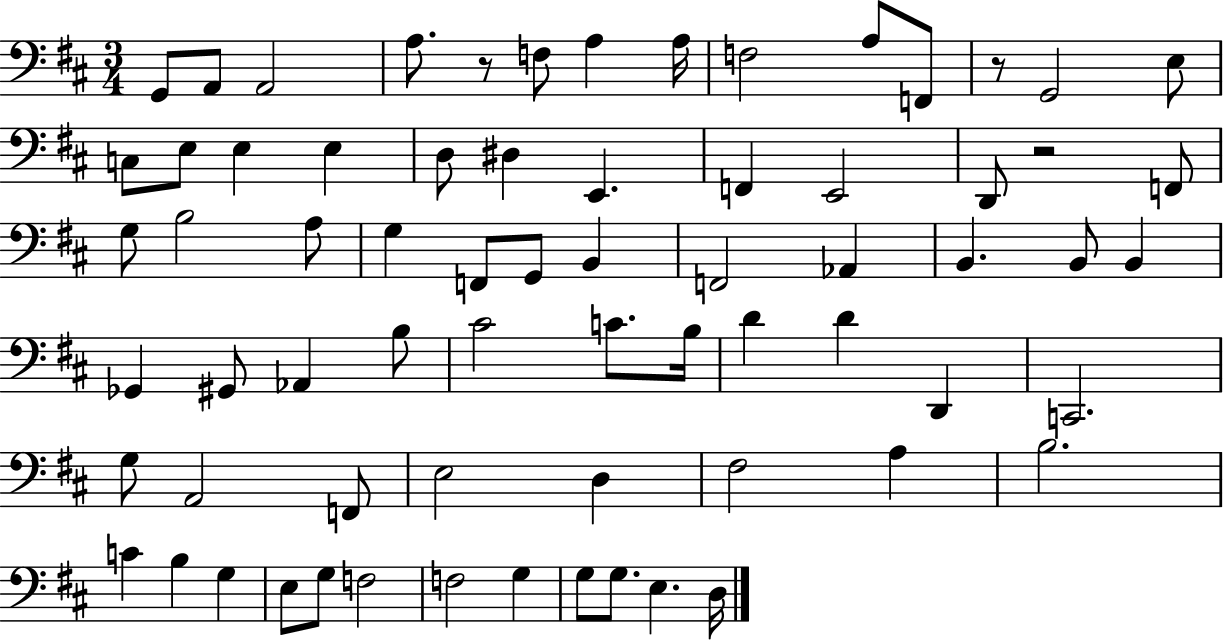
G2/e A2/e A2/h A3/e. R/e F3/e A3/q A3/s F3/h A3/e F2/e R/e G2/h E3/e C3/e E3/e E3/q E3/q D3/e D#3/q E2/q. F2/q E2/h D2/e R/h F2/e G3/e B3/h A3/e G3/q F2/e G2/e B2/q F2/h Ab2/q B2/q. B2/e B2/q Gb2/q G#2/e Ab2/q B3/e C#4/h C4/e. B3/s D4/q D4/q D2/q C2/h. G3/e A2/h F2/e E3/h D3/q F#3/h A3/q B3/h. C4/q B3/q G3/q E3/e G3/e F3/h F3/h G3/q G3/e G3/e. E3/q. D3/s